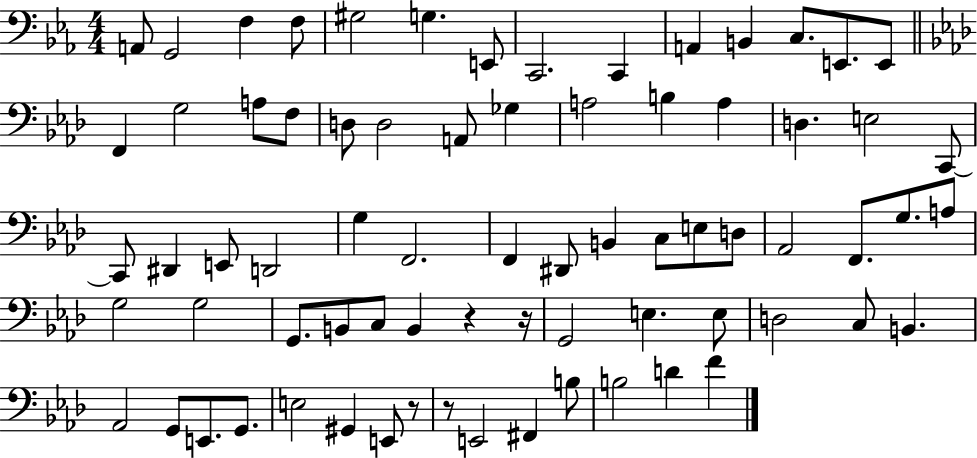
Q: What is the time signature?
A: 4/4